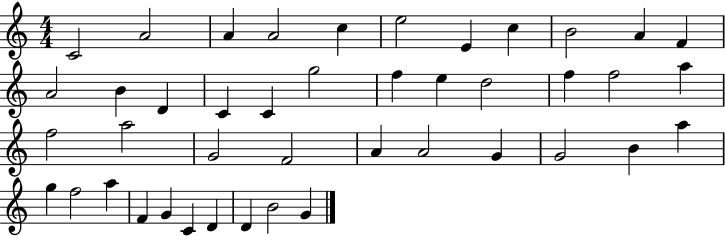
C4/h A4/h A4/q A4/h C5/q E5/h E4/q C5/q B4/h A4/q F4/q A4/h B4/q D4/q C4/q C4/q G5/h F5/q E5/q D5/h F5/q F5/h A5/q F5/h A5/h G4/h F4/h A4/q A4/h G4/q G4/h B4/q A5/q G5/q F5/h A5/q F4/q G4/q C4/q D4/q D4/q B4/h G4/q